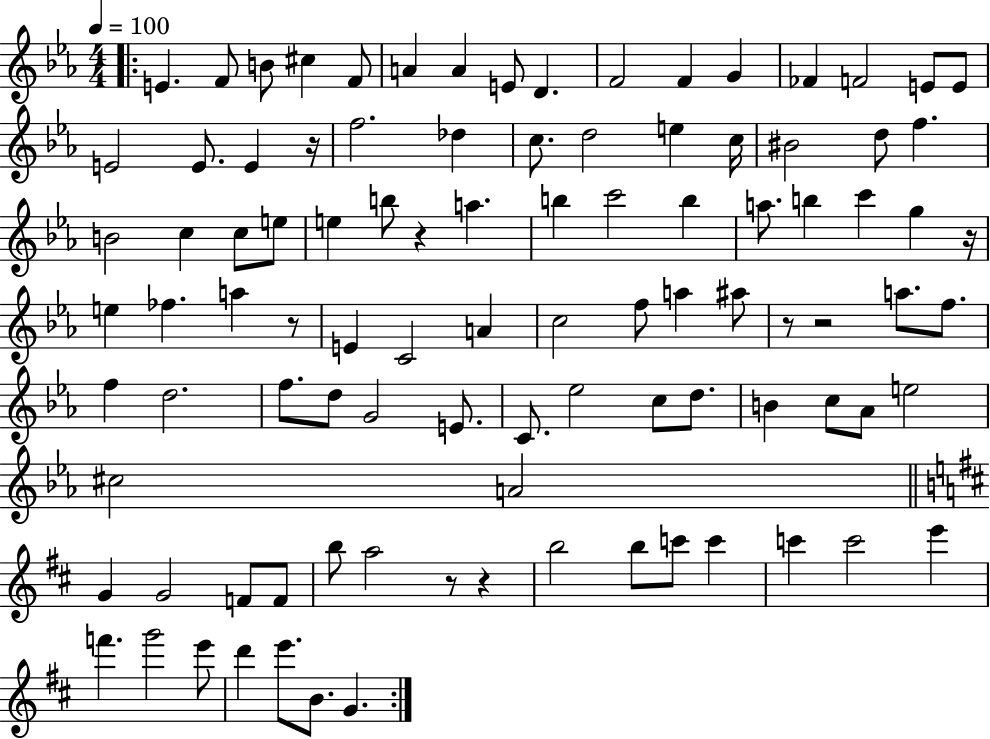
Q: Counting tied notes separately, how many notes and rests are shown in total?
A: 98